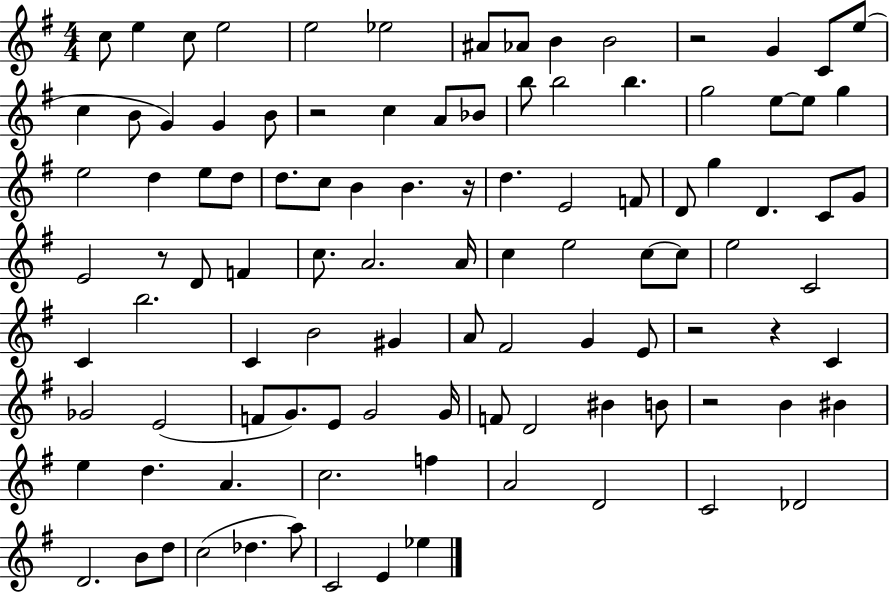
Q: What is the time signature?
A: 4/4